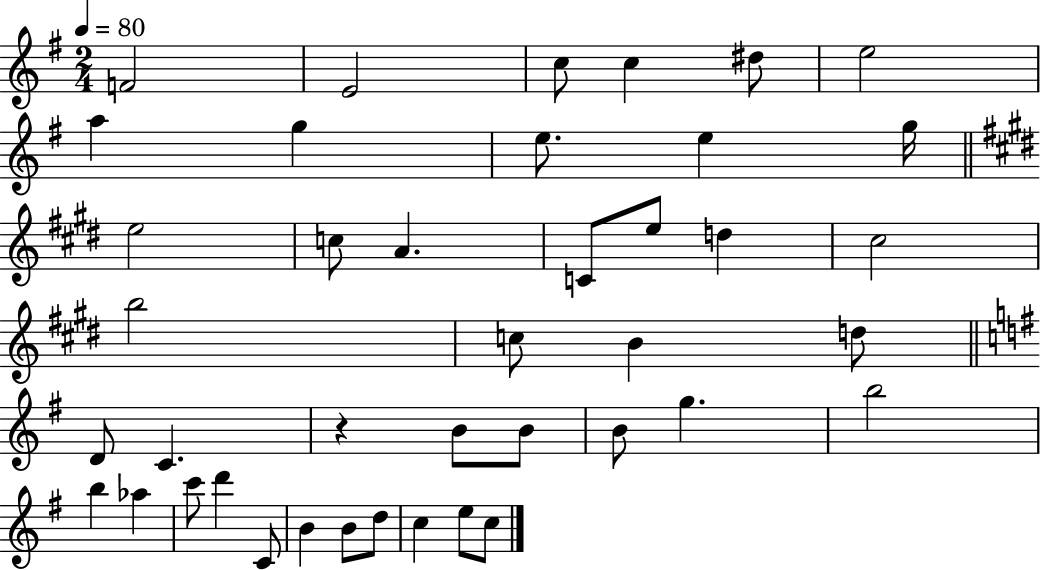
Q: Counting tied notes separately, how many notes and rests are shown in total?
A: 41